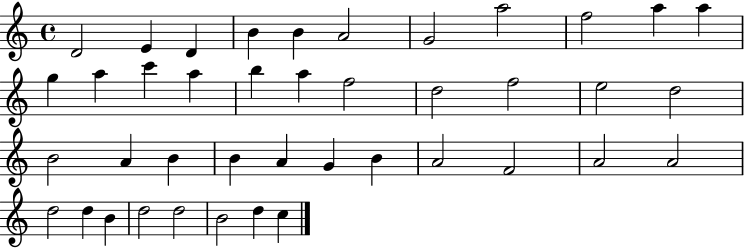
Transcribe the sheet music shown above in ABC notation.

X:1
T:
M:C
L:1/8
K:C
D4 E2 D2 | B2 B2 A4 | G4 a4 | f4 a2 a2 |
g2 a2 c'2 a2 | b2 a2 f4 | d4 f4 | e4 d4 |
B4 A2 B2 | B2 A2 G2 B2 | A4 F4 | A4 A4 |
d4 d2 B2 | d4 d4 | B4 d2 c2 |]